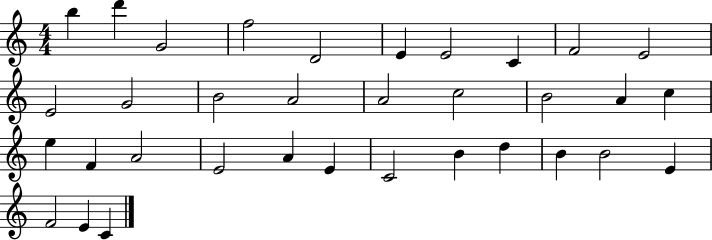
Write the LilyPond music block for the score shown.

{
  \clef treble
  \numericTimeSignature
  \time 4/4
  \key c \major
  b''4 d'''4 g'2 | f''2 d'2 | e'4 e'2 c'4 | f'2 e'2 | \break e'2 g'2 | b'2 a'2 | a'2 c''2 | b'2 a'4 c''4 | \break e''4 f'4 a'2 | e'2 a'4 e'4 | c'2 b'4 d''4 | b'4 b'2 e'4 | \break f'2 e'4 c'4 | \bar "|."
}